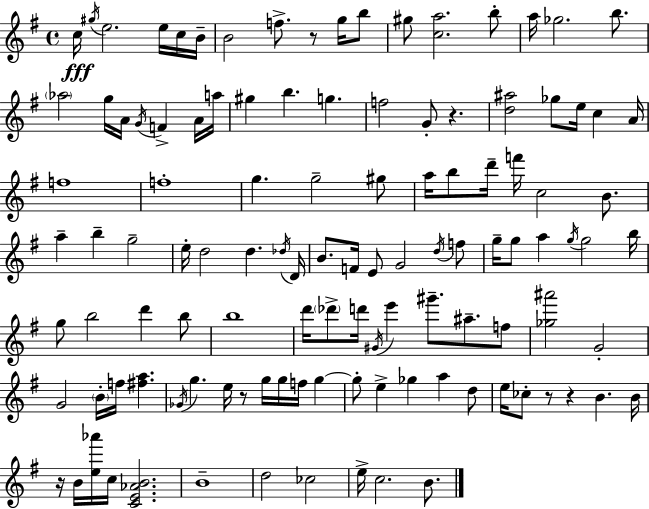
{
  \clef treble
  \time 4/4
  \defaultTimeSignature
  \key e \minor
  c''16\fff \acciaccatura { gis''16 } e''2. e''16 c''16 b'16-- | b'2 f''8.-> r8 g''16 b''8 | gis''8 <c'' a''>2. b''8-. | a''16 ges''2. b''8. | \break \parenthesize aes''2 g''16 a'16 \acciaccatura { g'16 } f'4-> a'16 a''16 | gis''4 b''4. g''4. | f''2 g'8-. r4. | <d'' ais''>2 ges''8 e''16 c''4 a'16 | \break f''1 | f''1-. | g''4. g''2-- gis''8 | a''16 b''8 d'''16-- f'''16 c''2 b'8. | \break a''4-- b''4-- g''2-- | e''16-. d''2 d''4. \acciaccatura { des''16 } d'16 | b'8. f'16 e'8 g'2 \acciaccatura { d''16 } f''8 | g''16-- g''8 a''4 \acciaccatura { g''16 } g''2 b''16 | \break g''8 b''2 d'''4 b''8 | b''1 | d'''16 \parenthesize des'''8-> d'''16 \acciaccatura { gis'16 } e'''4 gis'''8.-- ais''8.-- f''8 | <ges'' ais'''>2 g'2-. | \break g'2 \parenthesize b'16-. f''16 <fis'' a''>4. | \acciaccatura { ges'16 } g''4. e''16 r8 g''16 g''16 f''16 g''4~ | g''8-. e''4-> ges''4 a''4 d''8 | e''16 ces''8-. r8 r4 b'4. b'16 | \break r16 b'16 <e'' aes'''>16 c''16 <c' e' aes' b'>2. | b'1-- | d''2 ces''2 | e''16-> c''2. b'8. | \break \bar "|."
}